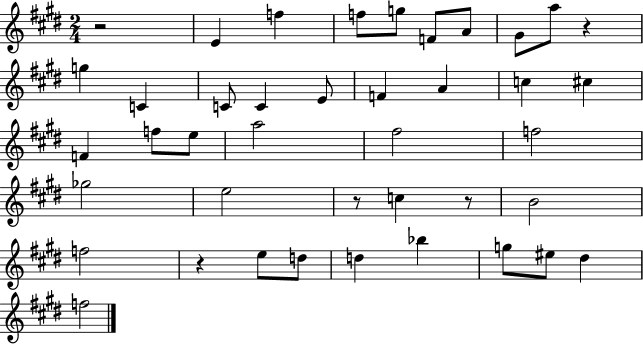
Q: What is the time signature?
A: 2/4